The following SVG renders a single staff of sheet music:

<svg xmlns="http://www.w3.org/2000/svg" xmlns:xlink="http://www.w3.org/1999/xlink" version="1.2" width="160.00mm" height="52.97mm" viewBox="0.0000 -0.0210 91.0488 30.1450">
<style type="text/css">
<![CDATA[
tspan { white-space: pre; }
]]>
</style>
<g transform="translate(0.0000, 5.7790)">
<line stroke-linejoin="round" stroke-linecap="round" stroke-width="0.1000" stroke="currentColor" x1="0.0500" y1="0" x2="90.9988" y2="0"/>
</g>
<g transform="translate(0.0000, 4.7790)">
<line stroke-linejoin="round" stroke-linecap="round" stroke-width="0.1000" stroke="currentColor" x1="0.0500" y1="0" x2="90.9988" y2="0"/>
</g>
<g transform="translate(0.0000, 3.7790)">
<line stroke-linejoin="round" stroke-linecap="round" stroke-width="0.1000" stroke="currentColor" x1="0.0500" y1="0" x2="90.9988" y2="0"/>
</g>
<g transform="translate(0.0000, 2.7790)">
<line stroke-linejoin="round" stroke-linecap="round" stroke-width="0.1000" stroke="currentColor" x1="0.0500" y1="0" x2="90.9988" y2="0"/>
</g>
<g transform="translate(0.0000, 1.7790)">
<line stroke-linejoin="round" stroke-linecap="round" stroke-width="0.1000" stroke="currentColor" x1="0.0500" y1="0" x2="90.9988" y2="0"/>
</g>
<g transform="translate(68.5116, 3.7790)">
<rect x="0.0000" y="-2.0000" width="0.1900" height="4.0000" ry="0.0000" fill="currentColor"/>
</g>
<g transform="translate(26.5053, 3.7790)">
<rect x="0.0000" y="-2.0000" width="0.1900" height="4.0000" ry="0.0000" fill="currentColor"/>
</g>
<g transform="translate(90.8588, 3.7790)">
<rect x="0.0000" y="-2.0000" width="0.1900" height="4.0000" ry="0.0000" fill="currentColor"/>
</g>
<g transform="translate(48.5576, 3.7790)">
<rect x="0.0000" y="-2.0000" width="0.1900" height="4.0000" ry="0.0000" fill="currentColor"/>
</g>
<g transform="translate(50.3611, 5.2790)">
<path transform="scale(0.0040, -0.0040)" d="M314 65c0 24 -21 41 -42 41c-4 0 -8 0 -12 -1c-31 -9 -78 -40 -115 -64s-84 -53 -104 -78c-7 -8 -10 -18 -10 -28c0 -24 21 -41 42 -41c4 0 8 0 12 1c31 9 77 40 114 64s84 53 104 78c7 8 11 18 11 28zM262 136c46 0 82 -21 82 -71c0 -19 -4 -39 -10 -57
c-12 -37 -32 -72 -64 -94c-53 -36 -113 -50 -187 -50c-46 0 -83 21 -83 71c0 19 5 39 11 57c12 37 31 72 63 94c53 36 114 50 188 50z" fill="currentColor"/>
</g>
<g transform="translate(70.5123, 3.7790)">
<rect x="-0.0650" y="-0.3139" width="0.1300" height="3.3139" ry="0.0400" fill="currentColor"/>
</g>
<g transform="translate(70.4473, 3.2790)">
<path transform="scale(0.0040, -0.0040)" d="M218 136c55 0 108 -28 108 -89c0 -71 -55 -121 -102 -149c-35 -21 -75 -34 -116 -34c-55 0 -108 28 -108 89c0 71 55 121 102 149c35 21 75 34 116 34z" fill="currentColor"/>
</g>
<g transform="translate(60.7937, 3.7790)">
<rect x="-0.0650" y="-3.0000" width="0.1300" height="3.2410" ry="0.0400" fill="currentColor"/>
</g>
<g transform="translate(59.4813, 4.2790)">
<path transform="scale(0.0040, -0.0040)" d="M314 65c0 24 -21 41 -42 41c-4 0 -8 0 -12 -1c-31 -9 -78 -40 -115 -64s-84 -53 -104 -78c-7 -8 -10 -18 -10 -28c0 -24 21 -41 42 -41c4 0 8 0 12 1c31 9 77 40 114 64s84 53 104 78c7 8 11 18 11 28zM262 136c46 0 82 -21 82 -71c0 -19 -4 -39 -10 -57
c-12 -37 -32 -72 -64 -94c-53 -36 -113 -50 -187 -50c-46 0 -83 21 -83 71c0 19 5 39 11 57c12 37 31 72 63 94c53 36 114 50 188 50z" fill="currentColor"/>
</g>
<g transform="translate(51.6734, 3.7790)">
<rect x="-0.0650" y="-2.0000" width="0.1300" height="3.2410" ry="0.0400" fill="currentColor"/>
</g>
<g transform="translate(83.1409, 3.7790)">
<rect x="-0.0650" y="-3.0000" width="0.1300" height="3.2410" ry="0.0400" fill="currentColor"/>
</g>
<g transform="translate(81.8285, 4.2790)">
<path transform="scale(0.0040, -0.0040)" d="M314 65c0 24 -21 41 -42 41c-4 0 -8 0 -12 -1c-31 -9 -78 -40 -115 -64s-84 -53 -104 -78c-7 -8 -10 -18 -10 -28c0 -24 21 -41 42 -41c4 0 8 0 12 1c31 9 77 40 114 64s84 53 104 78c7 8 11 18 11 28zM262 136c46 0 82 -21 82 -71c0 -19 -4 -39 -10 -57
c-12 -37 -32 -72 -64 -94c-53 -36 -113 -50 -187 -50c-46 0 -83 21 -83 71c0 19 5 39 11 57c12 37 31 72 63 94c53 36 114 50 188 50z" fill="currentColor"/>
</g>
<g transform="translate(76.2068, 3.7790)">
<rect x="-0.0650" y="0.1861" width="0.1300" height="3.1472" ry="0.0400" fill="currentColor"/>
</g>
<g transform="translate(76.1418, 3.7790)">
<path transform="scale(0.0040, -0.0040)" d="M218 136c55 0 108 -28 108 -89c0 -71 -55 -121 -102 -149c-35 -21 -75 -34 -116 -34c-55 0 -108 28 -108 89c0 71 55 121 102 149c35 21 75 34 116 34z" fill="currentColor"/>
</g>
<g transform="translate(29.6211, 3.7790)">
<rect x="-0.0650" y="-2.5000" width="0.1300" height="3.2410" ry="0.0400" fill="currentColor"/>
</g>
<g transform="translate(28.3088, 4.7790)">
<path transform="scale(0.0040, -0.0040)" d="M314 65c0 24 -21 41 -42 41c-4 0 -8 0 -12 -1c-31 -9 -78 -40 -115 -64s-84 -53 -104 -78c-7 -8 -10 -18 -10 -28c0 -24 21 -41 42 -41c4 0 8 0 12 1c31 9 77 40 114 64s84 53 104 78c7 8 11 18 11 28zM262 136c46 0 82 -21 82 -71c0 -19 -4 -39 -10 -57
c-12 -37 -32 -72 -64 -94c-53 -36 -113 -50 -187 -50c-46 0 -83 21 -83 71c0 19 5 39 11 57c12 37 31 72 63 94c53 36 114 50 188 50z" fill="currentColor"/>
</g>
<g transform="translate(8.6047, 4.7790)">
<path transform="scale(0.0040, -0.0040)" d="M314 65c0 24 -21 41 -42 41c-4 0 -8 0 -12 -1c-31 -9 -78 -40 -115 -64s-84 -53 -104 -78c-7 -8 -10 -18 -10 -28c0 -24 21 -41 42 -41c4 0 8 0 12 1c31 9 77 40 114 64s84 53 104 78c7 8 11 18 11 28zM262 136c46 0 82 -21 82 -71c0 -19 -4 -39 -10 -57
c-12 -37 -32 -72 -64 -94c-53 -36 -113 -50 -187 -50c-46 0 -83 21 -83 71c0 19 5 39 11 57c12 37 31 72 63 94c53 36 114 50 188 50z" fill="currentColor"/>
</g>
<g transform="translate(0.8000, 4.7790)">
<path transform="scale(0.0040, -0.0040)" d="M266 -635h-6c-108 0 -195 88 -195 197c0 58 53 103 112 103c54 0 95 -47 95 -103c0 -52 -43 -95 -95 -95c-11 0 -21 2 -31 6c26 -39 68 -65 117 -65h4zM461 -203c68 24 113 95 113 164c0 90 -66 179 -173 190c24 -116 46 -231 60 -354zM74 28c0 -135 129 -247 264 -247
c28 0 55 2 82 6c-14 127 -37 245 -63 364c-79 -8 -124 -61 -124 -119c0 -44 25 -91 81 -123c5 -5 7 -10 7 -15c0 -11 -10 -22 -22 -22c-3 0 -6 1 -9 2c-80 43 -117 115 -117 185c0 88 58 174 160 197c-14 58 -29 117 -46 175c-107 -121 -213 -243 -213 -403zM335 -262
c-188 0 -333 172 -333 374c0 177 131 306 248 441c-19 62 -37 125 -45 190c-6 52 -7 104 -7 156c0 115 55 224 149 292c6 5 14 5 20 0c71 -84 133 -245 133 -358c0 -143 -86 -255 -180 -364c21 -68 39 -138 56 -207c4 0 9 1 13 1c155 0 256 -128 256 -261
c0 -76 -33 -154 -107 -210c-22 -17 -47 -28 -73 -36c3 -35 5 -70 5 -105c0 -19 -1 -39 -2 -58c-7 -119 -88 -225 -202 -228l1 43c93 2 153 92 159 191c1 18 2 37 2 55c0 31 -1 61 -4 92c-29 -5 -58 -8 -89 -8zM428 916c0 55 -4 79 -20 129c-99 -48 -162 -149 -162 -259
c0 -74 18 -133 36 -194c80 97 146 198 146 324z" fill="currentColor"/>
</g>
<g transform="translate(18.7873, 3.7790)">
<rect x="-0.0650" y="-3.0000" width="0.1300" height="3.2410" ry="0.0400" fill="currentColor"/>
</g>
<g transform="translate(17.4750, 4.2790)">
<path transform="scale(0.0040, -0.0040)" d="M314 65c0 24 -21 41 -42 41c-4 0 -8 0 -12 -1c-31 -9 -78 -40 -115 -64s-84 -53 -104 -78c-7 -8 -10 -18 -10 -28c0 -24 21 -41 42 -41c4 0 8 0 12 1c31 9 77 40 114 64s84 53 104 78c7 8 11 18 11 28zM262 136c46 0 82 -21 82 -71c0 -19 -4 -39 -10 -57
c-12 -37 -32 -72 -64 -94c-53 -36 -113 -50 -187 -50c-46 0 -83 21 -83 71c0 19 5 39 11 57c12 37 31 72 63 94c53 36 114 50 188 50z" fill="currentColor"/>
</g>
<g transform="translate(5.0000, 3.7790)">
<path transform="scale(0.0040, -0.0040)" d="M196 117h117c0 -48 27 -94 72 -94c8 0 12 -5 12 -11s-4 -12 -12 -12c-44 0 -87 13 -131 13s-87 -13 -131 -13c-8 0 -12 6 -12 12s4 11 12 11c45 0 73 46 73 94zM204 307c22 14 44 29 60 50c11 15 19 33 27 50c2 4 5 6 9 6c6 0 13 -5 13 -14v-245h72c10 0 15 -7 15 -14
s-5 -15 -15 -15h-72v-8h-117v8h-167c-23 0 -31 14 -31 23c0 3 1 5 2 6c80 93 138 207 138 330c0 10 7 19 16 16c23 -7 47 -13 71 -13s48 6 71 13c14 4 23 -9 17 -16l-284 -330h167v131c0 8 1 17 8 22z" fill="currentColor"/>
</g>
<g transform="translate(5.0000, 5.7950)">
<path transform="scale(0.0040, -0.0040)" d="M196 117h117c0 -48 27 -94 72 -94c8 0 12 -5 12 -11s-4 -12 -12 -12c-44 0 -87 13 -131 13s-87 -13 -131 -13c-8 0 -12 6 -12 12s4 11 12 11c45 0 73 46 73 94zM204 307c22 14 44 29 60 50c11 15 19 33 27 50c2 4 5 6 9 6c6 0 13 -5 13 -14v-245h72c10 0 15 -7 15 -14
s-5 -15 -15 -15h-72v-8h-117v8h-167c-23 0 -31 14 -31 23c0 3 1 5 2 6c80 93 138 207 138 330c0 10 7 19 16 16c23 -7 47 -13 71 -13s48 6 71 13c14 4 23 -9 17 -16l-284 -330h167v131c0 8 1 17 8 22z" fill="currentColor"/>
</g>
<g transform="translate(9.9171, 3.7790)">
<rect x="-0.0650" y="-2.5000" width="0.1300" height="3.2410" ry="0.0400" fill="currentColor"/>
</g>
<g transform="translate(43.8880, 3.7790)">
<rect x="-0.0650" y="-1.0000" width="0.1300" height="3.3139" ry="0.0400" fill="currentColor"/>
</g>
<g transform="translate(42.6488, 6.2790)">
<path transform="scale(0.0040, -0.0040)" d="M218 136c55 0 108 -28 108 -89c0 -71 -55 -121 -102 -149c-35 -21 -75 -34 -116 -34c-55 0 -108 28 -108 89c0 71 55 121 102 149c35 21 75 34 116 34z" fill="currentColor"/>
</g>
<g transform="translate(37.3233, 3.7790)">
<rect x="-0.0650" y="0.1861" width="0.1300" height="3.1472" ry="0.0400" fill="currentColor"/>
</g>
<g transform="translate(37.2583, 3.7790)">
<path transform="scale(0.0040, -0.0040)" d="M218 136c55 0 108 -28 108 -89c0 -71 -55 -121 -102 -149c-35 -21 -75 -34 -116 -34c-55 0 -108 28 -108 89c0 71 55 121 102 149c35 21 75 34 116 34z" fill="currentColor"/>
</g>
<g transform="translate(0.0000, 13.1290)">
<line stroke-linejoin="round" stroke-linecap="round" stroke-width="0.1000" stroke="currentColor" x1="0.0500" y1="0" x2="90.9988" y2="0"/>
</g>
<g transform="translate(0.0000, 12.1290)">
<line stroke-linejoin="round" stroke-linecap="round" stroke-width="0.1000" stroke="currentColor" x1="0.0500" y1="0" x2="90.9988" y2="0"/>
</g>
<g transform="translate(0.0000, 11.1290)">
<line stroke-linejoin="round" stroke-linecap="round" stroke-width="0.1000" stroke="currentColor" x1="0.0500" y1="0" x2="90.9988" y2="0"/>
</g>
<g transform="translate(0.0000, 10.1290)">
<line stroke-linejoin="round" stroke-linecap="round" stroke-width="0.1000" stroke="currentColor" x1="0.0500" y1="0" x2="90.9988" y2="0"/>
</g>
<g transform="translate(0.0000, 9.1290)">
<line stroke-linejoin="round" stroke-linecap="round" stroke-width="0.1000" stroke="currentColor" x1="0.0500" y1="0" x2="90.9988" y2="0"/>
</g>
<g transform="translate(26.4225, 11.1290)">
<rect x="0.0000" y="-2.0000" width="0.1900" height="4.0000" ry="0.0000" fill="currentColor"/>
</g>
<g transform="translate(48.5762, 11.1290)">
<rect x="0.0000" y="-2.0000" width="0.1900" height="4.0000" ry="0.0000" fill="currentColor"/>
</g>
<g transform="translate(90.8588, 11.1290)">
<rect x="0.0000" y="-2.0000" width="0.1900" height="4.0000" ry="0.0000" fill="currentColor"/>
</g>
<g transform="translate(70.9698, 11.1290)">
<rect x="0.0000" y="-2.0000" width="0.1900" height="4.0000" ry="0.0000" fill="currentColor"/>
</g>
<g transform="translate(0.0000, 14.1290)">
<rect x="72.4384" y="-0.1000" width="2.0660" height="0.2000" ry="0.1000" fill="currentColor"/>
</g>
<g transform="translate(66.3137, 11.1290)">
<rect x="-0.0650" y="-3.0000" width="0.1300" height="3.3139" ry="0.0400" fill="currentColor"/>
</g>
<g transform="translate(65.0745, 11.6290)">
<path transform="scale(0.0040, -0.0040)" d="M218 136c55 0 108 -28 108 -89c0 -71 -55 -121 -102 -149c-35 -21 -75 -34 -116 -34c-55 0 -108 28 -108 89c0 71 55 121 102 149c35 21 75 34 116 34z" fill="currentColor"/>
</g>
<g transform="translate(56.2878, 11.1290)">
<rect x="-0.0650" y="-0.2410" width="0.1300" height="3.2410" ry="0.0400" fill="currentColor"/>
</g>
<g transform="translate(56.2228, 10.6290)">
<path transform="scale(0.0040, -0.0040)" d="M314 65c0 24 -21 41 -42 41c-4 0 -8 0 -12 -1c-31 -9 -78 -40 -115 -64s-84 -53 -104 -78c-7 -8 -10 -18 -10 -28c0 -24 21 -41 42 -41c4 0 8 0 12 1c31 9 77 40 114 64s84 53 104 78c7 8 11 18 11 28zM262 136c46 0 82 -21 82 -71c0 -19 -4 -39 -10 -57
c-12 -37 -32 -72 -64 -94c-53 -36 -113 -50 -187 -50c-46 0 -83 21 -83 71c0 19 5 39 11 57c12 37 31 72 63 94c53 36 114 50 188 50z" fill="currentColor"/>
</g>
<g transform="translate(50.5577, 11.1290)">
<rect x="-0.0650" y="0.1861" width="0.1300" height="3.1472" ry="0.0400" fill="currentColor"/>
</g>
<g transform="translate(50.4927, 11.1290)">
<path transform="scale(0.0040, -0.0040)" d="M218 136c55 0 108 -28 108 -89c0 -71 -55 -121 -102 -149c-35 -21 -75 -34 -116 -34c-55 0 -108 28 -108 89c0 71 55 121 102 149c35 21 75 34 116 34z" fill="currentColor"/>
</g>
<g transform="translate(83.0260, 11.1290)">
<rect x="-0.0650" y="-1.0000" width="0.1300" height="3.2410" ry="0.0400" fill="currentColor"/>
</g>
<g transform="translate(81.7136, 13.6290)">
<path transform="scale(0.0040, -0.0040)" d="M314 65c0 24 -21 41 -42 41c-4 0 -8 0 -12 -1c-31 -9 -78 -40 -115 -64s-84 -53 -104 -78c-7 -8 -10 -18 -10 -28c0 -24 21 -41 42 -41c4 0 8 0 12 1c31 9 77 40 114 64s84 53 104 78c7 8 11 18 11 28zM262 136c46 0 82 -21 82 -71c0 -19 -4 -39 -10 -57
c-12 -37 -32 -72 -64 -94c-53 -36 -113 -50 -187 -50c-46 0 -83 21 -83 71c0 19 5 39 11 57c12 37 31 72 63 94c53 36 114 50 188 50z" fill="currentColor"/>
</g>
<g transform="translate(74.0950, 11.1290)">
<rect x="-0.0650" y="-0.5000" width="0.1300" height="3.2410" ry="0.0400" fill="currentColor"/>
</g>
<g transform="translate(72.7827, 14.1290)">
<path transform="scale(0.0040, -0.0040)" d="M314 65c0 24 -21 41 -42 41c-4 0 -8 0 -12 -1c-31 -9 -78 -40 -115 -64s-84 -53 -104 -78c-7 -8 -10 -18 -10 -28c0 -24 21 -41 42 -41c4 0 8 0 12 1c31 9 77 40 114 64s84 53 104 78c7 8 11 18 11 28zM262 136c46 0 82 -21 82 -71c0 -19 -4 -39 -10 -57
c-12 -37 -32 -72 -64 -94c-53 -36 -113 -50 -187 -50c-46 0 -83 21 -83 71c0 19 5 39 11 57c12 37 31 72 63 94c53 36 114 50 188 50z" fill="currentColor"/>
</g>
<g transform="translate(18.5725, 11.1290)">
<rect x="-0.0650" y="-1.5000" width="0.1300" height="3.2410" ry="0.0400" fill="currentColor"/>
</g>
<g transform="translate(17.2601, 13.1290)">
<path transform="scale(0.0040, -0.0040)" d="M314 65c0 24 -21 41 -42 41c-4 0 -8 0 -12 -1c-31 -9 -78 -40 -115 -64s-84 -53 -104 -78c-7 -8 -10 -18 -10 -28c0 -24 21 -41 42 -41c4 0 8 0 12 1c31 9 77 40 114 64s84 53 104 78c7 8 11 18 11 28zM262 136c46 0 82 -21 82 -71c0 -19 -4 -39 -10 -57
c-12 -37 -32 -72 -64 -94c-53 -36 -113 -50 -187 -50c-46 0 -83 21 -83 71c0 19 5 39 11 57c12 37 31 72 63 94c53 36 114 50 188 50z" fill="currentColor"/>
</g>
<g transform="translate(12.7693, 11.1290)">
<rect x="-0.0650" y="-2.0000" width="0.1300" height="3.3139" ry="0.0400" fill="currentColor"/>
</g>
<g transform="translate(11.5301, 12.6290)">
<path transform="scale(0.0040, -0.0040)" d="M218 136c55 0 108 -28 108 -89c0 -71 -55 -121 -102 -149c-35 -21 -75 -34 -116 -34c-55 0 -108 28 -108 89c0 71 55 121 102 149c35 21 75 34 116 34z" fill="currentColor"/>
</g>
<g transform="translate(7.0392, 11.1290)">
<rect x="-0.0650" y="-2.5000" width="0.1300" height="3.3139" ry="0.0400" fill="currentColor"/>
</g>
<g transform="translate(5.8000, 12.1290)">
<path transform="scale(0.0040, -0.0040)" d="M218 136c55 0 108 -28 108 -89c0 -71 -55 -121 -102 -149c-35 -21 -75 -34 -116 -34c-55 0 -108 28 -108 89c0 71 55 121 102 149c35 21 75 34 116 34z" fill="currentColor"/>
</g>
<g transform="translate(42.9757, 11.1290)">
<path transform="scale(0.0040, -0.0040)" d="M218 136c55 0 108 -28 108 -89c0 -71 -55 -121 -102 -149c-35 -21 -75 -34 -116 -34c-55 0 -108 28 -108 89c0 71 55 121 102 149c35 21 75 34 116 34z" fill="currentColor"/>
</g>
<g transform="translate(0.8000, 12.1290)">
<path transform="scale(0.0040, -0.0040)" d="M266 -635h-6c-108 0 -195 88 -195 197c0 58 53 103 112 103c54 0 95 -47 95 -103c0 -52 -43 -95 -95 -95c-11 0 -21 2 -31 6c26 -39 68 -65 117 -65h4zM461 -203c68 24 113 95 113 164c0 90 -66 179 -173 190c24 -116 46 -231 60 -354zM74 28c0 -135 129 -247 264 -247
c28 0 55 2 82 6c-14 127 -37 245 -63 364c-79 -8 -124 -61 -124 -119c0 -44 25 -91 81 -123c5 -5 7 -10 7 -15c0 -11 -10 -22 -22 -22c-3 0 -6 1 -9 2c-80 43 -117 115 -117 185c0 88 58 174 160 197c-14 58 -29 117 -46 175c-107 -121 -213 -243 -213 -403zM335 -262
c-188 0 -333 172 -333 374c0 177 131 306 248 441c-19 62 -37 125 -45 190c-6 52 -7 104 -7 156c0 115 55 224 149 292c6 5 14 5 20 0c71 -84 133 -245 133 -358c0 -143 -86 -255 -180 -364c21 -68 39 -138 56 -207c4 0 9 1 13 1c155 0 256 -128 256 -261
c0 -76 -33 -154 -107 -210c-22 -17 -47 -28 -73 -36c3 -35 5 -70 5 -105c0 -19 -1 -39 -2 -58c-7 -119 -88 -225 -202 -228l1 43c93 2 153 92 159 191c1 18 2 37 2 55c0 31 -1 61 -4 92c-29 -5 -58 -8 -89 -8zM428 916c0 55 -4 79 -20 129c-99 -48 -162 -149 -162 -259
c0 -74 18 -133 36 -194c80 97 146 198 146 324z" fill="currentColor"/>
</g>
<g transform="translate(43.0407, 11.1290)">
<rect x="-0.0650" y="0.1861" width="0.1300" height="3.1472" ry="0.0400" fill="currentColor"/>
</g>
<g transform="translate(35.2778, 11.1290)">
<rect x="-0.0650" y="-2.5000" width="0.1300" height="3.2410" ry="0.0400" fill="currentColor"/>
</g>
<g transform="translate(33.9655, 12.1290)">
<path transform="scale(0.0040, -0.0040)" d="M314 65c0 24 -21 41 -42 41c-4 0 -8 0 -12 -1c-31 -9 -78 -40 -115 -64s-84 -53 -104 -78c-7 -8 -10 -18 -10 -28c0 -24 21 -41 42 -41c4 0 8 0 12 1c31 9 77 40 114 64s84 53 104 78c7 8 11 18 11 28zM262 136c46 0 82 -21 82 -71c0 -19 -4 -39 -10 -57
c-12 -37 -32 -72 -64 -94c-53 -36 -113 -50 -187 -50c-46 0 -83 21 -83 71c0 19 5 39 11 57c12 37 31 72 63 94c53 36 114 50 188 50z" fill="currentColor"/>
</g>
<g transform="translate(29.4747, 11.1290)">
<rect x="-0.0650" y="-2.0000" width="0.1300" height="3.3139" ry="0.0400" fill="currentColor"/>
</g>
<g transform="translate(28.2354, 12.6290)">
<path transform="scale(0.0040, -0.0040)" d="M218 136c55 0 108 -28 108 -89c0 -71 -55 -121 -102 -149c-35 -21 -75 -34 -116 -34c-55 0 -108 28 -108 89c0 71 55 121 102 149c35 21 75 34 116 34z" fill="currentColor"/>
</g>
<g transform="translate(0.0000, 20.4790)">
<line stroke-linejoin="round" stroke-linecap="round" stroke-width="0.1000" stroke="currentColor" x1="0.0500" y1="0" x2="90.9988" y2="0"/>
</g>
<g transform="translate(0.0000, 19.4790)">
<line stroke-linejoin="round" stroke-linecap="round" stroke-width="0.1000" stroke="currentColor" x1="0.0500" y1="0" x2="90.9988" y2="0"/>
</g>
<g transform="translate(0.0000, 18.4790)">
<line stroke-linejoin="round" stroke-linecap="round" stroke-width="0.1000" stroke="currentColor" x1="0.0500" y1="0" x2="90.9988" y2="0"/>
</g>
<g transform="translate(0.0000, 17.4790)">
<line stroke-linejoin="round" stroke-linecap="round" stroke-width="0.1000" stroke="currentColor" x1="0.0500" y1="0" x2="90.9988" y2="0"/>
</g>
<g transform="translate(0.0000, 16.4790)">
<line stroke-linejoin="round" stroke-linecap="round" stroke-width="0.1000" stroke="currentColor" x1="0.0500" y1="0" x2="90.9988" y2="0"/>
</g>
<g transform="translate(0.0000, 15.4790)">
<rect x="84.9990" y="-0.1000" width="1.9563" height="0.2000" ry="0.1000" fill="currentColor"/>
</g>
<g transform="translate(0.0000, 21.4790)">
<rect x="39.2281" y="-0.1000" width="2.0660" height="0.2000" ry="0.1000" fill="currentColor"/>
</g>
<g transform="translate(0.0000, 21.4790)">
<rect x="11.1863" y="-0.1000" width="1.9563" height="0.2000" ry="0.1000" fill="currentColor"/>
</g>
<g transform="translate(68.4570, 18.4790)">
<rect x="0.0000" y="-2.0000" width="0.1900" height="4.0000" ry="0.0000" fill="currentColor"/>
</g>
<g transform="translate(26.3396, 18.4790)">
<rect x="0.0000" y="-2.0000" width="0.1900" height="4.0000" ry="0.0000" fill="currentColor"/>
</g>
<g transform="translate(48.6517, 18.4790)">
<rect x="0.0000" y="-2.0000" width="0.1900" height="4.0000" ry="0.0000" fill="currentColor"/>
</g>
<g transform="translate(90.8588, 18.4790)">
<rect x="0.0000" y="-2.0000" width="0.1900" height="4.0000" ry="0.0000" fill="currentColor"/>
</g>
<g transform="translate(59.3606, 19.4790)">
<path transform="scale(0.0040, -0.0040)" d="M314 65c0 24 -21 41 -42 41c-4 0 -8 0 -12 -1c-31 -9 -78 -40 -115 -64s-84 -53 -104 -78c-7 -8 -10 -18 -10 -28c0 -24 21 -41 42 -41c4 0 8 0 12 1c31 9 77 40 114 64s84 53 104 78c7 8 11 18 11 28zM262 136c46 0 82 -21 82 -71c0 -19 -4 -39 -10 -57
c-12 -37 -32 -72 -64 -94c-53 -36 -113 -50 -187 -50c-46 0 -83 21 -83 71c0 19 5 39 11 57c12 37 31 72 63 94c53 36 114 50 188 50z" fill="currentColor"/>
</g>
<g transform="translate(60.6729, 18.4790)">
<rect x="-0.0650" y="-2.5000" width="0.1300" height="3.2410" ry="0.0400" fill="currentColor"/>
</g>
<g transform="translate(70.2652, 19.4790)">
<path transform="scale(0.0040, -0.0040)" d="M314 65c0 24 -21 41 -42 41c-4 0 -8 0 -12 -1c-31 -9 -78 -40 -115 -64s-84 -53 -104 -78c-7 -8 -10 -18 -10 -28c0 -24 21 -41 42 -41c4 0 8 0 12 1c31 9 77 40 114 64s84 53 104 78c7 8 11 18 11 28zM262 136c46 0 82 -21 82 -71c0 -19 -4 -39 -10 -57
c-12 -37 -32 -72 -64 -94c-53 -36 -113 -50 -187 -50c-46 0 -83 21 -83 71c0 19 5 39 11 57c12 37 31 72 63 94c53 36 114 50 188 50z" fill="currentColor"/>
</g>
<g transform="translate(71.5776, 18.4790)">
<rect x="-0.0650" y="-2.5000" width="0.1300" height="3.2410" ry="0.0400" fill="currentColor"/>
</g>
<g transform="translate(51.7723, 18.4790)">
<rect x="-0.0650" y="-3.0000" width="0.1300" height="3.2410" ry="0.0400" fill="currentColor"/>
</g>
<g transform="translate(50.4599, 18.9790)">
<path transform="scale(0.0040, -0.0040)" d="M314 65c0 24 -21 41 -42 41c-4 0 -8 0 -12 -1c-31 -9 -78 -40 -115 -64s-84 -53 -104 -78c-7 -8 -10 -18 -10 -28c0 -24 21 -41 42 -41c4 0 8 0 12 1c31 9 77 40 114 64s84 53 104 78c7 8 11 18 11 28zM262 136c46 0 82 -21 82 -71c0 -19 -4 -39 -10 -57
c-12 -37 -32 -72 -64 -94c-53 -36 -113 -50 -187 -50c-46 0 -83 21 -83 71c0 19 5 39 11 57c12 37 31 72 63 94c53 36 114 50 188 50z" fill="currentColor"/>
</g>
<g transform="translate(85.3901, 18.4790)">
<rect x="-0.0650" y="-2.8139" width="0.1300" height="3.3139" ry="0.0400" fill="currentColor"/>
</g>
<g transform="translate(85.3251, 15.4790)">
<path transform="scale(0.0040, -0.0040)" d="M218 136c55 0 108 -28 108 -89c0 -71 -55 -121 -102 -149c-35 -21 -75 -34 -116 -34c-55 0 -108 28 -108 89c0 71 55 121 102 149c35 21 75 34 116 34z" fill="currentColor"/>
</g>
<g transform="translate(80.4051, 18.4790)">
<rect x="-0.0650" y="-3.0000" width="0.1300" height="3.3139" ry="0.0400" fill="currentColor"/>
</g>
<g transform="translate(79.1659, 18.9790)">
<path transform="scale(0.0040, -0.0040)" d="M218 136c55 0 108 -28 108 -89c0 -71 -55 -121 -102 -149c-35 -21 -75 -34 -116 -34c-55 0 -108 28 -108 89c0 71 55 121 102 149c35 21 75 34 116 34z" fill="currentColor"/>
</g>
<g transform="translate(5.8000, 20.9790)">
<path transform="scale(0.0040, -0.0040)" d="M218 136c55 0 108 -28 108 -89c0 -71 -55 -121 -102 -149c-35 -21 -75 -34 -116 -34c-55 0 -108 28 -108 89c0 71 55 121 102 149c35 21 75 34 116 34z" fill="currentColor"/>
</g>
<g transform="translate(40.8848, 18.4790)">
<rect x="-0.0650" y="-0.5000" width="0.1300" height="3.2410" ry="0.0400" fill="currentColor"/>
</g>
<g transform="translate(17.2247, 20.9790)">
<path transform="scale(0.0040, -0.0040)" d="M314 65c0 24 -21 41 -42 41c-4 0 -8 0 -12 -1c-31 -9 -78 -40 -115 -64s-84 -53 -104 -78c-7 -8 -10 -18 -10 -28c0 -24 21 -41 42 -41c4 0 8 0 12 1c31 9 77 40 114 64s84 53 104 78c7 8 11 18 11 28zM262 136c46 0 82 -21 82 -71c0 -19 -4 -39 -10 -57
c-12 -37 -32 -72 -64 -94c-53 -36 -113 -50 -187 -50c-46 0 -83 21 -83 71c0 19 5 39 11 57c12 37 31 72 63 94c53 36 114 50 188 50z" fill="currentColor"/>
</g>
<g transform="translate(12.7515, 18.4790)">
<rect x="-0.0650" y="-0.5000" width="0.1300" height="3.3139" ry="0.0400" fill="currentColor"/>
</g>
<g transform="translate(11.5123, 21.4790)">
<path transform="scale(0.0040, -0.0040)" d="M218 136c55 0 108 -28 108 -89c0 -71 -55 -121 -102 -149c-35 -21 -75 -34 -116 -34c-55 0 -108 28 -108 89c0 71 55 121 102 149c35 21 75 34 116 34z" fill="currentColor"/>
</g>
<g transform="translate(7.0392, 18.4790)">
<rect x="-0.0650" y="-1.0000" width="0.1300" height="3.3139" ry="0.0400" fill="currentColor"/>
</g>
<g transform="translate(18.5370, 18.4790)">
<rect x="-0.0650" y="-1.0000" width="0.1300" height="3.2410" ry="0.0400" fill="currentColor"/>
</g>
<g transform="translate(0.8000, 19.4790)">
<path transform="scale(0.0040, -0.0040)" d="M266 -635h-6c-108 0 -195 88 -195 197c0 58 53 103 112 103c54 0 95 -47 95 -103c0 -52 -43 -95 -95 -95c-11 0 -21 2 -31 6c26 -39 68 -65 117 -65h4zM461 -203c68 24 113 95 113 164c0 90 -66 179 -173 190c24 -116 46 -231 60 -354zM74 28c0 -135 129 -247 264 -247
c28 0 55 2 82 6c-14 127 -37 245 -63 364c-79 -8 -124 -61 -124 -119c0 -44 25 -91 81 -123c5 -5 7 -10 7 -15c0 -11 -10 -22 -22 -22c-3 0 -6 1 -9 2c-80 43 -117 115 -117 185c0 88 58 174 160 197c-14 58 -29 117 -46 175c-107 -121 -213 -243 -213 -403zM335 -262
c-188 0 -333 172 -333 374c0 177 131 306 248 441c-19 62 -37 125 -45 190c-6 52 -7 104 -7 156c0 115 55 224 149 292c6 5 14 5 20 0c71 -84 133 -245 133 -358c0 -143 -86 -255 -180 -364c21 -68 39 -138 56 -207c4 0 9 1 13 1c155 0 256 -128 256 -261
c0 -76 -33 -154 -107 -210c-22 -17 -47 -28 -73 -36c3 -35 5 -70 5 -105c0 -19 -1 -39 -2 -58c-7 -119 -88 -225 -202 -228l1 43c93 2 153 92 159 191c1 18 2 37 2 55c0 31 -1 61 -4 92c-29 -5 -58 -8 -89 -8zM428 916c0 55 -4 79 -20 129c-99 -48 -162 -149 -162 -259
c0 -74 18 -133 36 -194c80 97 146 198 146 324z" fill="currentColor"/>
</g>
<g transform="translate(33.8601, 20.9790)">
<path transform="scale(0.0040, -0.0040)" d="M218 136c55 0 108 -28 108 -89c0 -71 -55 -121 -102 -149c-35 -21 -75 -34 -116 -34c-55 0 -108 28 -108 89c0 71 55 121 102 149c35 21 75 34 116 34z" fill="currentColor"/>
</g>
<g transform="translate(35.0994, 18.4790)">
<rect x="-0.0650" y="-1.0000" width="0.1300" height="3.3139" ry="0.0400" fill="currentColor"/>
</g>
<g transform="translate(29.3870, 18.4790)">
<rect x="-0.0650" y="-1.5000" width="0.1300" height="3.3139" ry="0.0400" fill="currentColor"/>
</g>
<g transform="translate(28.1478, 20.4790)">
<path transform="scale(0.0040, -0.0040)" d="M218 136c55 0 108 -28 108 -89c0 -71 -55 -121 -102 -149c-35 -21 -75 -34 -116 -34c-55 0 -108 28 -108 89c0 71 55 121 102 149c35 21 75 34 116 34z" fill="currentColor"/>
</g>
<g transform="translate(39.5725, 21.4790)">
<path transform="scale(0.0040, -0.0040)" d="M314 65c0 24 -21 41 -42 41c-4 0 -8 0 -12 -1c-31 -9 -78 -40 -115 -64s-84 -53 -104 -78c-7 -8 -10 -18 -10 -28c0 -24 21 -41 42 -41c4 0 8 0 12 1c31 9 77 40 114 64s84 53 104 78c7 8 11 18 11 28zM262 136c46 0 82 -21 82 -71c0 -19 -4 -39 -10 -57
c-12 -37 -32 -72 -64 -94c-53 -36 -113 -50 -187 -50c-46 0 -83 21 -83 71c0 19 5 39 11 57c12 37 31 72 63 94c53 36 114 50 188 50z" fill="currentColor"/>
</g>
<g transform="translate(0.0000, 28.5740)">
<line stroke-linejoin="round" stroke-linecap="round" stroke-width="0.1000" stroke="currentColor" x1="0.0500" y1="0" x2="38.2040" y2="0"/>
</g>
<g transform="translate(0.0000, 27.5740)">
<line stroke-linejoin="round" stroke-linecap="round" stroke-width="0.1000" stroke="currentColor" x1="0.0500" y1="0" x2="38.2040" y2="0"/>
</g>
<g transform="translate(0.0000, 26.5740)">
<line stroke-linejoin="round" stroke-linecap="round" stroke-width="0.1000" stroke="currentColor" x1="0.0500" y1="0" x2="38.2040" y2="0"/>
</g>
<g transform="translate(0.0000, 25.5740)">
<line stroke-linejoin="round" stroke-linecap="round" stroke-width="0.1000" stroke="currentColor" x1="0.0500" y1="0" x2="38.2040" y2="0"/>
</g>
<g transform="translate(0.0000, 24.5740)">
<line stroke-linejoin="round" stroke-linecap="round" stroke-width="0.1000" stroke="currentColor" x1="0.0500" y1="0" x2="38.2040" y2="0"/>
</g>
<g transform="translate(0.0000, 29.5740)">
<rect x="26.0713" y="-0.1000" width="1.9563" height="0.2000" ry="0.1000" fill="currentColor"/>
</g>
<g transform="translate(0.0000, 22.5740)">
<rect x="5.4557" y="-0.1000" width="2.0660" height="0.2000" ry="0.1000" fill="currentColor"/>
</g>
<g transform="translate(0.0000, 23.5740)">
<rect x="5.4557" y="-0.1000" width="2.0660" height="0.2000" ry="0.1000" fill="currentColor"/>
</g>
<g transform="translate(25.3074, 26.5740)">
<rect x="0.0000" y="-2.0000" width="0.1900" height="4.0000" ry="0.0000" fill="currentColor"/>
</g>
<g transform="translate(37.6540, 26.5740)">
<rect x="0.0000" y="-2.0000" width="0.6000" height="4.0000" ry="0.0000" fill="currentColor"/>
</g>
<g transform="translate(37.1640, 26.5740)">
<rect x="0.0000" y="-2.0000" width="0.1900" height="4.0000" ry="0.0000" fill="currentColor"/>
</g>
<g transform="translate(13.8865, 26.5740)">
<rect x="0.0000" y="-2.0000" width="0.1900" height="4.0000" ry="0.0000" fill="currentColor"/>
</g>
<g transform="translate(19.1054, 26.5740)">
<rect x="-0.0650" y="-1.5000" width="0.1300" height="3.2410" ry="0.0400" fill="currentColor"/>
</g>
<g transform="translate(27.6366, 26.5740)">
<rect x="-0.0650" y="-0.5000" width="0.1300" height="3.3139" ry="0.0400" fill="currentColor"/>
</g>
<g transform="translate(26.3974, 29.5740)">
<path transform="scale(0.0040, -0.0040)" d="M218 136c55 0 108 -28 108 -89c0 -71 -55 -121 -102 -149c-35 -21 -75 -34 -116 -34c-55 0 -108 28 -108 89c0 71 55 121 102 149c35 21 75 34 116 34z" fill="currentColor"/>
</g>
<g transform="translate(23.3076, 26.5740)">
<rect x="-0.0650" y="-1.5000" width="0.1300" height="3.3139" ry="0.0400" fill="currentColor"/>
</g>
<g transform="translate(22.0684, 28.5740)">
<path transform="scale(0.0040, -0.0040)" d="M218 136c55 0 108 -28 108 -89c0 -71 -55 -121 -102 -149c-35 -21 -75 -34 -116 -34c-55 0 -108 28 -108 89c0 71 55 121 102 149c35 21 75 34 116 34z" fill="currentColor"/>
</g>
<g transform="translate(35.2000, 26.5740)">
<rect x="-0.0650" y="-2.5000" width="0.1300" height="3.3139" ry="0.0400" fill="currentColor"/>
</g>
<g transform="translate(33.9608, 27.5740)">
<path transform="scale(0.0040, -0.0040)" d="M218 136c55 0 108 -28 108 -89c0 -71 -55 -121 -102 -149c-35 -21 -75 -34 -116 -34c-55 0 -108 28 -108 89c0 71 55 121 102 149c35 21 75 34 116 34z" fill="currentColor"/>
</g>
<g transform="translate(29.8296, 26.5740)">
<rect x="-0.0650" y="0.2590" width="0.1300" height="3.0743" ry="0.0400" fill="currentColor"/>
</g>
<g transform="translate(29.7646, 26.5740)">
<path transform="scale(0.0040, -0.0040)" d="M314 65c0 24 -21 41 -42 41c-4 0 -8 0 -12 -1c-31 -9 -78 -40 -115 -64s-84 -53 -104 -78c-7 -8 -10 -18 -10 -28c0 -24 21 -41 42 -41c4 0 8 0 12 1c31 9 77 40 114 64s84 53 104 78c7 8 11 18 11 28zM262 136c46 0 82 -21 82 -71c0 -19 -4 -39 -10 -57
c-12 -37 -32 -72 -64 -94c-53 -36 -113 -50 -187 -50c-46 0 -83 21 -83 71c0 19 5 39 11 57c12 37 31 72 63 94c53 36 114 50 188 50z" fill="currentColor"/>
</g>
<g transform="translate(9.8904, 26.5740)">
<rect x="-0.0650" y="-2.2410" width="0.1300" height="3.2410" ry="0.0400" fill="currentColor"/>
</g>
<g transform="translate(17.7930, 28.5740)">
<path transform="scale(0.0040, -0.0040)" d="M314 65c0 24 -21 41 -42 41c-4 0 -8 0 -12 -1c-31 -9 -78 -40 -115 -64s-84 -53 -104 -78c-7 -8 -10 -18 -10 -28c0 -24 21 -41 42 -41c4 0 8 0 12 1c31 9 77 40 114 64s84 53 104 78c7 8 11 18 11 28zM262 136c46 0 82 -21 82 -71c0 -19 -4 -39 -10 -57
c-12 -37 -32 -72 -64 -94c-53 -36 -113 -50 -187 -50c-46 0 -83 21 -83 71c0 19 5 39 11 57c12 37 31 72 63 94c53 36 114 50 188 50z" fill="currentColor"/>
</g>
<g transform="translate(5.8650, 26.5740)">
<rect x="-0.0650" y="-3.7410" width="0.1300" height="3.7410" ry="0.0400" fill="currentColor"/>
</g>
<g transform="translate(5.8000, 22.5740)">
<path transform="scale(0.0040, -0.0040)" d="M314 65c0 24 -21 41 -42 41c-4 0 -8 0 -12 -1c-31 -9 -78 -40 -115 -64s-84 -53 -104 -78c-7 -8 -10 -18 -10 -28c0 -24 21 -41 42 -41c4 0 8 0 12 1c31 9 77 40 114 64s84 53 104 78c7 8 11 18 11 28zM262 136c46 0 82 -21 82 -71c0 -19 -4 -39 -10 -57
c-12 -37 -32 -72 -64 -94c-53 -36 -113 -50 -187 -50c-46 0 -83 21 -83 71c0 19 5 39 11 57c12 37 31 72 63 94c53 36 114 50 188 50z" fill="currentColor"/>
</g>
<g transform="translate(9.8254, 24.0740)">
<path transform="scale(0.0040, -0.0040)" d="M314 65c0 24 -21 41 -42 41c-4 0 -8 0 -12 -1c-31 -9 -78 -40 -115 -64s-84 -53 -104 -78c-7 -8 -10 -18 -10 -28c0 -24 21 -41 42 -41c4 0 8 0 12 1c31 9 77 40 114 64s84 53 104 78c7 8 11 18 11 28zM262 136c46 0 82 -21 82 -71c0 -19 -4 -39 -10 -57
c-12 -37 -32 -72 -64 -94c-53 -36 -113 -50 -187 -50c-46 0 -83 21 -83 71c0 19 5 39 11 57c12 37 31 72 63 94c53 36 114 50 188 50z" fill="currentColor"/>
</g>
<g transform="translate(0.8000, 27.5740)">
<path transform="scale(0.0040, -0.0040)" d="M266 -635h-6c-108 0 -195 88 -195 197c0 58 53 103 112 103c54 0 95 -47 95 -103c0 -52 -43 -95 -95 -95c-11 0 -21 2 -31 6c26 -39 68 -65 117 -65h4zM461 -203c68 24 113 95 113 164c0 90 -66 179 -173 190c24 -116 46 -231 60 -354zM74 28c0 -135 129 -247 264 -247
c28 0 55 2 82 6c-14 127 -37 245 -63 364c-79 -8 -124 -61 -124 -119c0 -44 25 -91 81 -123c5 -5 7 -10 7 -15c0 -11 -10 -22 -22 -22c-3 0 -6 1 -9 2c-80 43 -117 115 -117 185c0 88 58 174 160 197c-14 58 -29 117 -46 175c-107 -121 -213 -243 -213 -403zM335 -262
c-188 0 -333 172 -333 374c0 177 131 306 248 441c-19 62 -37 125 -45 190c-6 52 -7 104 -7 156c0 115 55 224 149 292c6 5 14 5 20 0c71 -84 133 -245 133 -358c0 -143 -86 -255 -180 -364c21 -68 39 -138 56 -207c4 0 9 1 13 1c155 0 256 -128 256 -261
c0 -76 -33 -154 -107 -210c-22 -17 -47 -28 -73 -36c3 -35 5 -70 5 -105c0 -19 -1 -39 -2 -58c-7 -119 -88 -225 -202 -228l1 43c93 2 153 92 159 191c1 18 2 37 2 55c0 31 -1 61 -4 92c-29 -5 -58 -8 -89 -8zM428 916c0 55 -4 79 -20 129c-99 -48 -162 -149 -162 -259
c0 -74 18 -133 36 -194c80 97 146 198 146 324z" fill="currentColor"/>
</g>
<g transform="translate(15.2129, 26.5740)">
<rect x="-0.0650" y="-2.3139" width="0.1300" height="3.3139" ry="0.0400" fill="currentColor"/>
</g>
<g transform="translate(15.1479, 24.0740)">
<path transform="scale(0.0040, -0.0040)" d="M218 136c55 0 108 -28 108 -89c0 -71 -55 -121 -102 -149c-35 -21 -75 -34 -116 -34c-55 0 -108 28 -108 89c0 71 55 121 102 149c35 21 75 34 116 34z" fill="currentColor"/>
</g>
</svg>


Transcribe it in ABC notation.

X:1
T:
M:4/4
L:1/8
K:C
G4 A4 | G4 B2 D2 | F4 A4 | c2 B2 A4 |
G2 F2 E4 | F2 G4 B2 | B2 c4 A2 | C4 D4 |
D2 C2 D4 | E2 D2 C4 | A4 G4 | G4 A2 a2 |
c'4 g4 | g2 E4 E2 | C2 B4 G2 |]